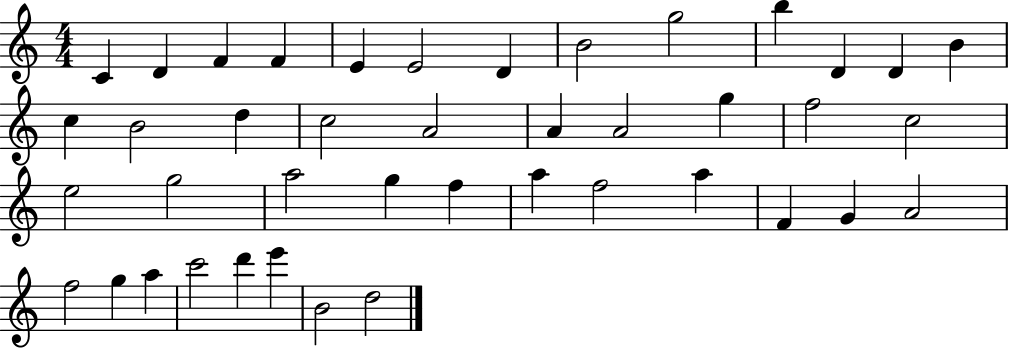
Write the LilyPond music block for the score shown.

{
  \clef treble
  \numericTimeSignature
  \time 4/4
  \key c \major
  c'4 d'4 f'4 f'4 | e'4 e'2 d'4 | b'2 g''2 | b''4 d'4 d'4 b'4 | \break c''4 b'2 d''4 | c''2 a'2 | a'4 a'2 g''4 | f''2 c''2 | \break e''2 g''2 | a''2 g''4 f''4 | a''4 f''2 a''4 | f'4 g'4 a'2 | \break f''2 g''4 a''4 | c'''2 d'''4 e'''4 | b'2 d''2 | \bar "|."
}